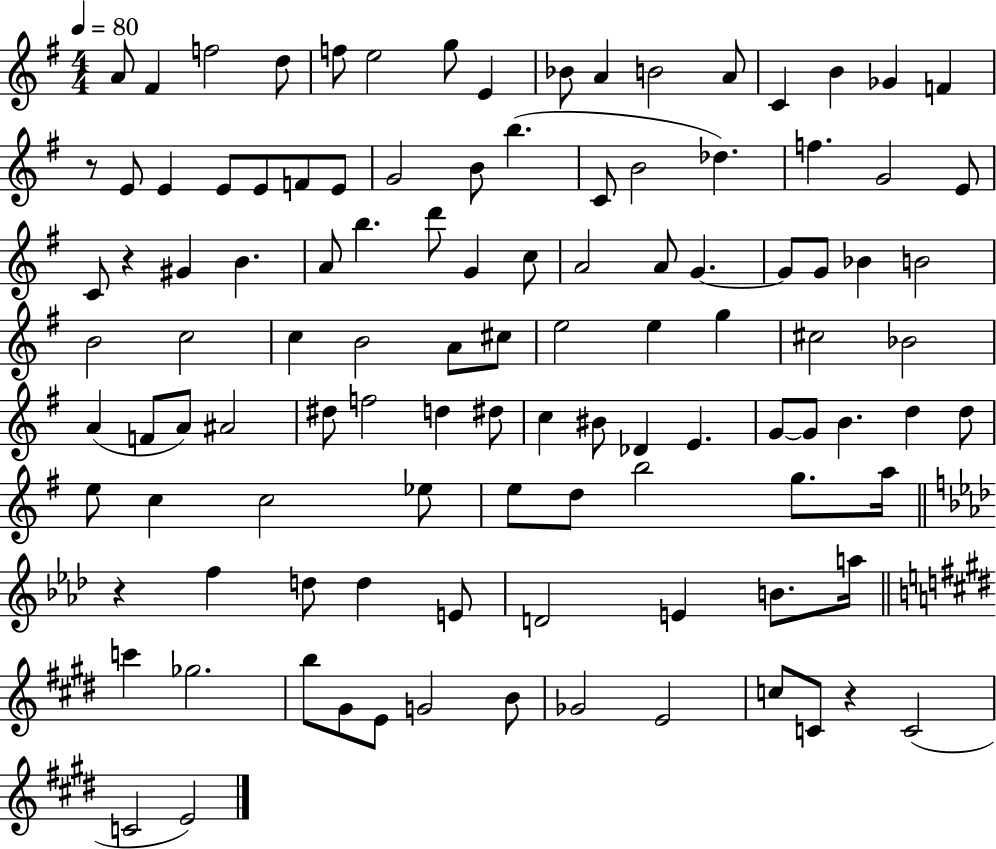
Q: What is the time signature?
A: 4/4